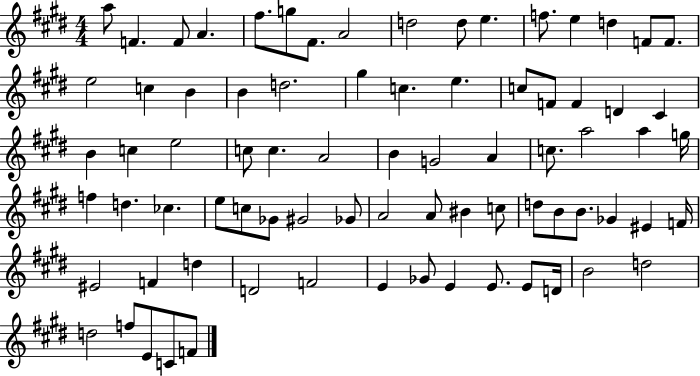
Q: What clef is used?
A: treble